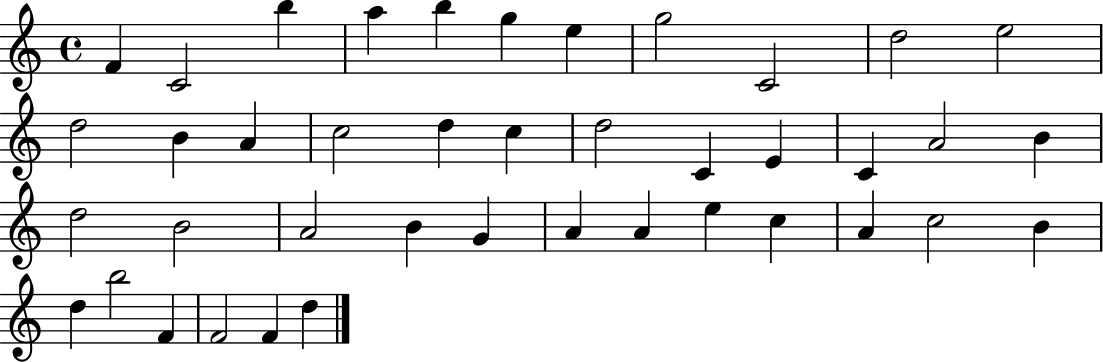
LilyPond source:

{
  \clef treble
  \time 4/4
  \defaultTimeSignature
  \key c \major
  f'4 c'2 b''4 | a''4 b''4 g''4 e''4 | g''2 c'2 | d''2 e''2 | \break d''2 b'4 a'4 | c''2 d''4 c''4 | d''2 c'4 e'4 | c'4 a'2 b'4 | \break d''2 b'2 | a'2 b'4 g'4 | a'4 a'4 e''4 c''4 | a'4 c''2 b'4 | \break d''4 b''2 f'4 | f'2 f'4 d''4 | \bar "|."
}